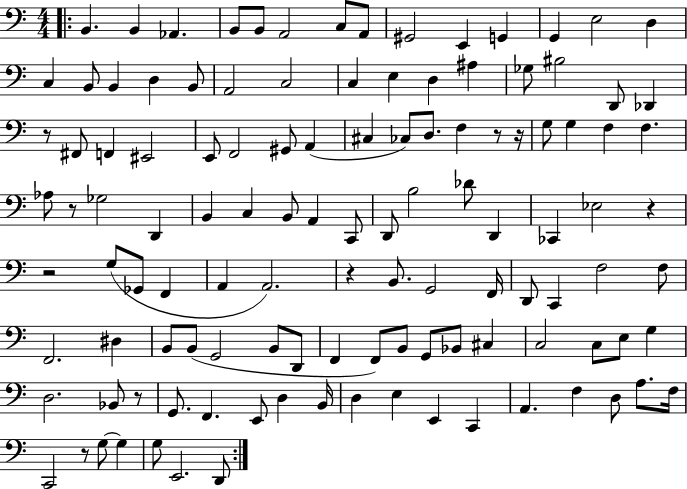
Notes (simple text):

B2/q. B2/q Ab2/q. B2/e B2/e A2/h C3/e A2/e G#2/h E2/q G2/q G2/q E3/h D3/q C3/q B2/e B2/q D3/q B2/e A2/h C3/h C3/q E3/q D3/q A#3/q Gb3/e B#3/h D2/e Db2/q R/e F#2/e F2/q E#2/h E2/e F2/h G#2/e A2/q C#3/q Cb3/e D3/e. F3/q R/e R/s G3/e G3/q F3/q F3/q. Ab3/e R/e Gb3/h D2/q B2/q C3/q B2/e A2/q C2/e D2/e B3/h Db4/e D2/q Cb2/q Eb3/h R/q R/h G3/e Gb2/e F2/q A2/q A2/h. R/q B2/e. G2/h F2/s D2/e C2/q F3/h F3/e F2/h. D#3/q B2/e B2/e G2/h B2/e D2/e F2/q F2/e B2/e G2/e Bb2/e C#3/q C3/h C3/e E3/e G3/q D3/h. Bb2/e R/e G2/e. F2/q. E2/e D3/q B2/s D3/q E3/q E2/q C2/q A2/q. F3/q D3/e A3/e. F3/s C2/h R/e G3/e G3/q G3/e E2/h. D2/e